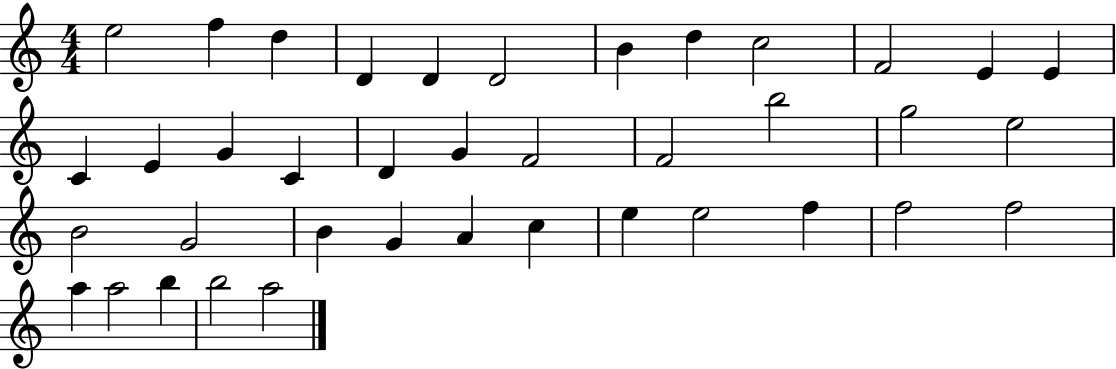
E5/h F5/q D5/q D4/q D4/q D4/h B4/q D5/q C5/h F4/h E4/q E4/q C4/q E4/q G4/q C4/q D4/q G4/q F4/h F4/h B5/h G5/h E5/h B4/h G4/h B4/q G4/q A4/q C5/q E5/q E5/h F5/q F5/h F5/h A5/q A5/h B5/q B5/h A5/h